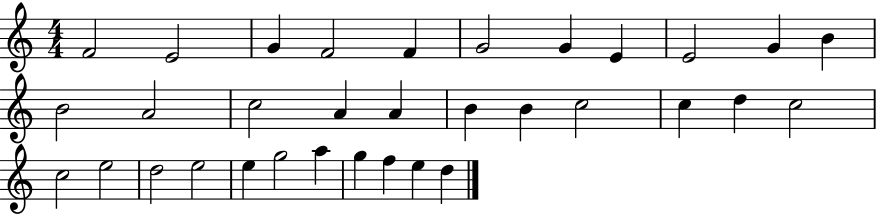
F4/h E4/h G4/q F4/h F4/q G4/h G4/q E4/q E4/h G4/q B4/q B4/h A4/h C5/h A4/q A4/q B4/q B4/q C5/h C5/q D5/q C5/h C5/h E5/h D5/h E5/h E5/q G5/h A5/q G5/q F5/q E5/q D5/q